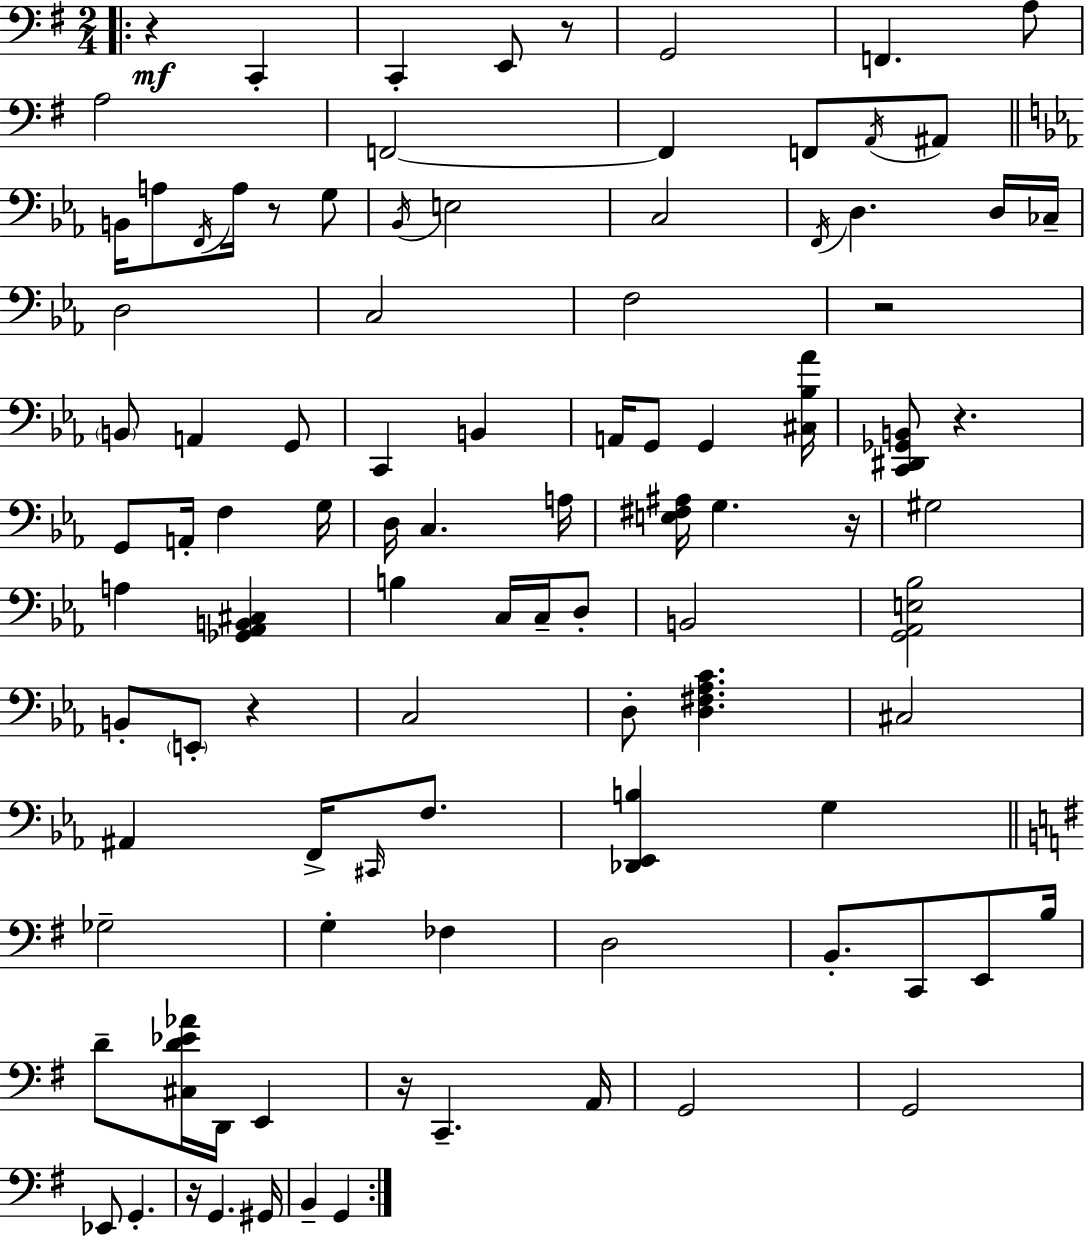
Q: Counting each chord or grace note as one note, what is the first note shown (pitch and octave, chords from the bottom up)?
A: C2